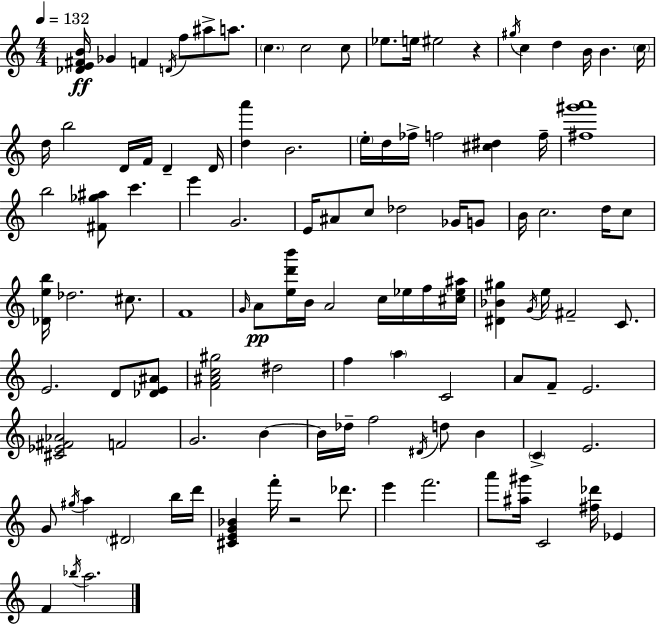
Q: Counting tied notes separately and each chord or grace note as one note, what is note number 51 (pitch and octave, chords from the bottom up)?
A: Db5